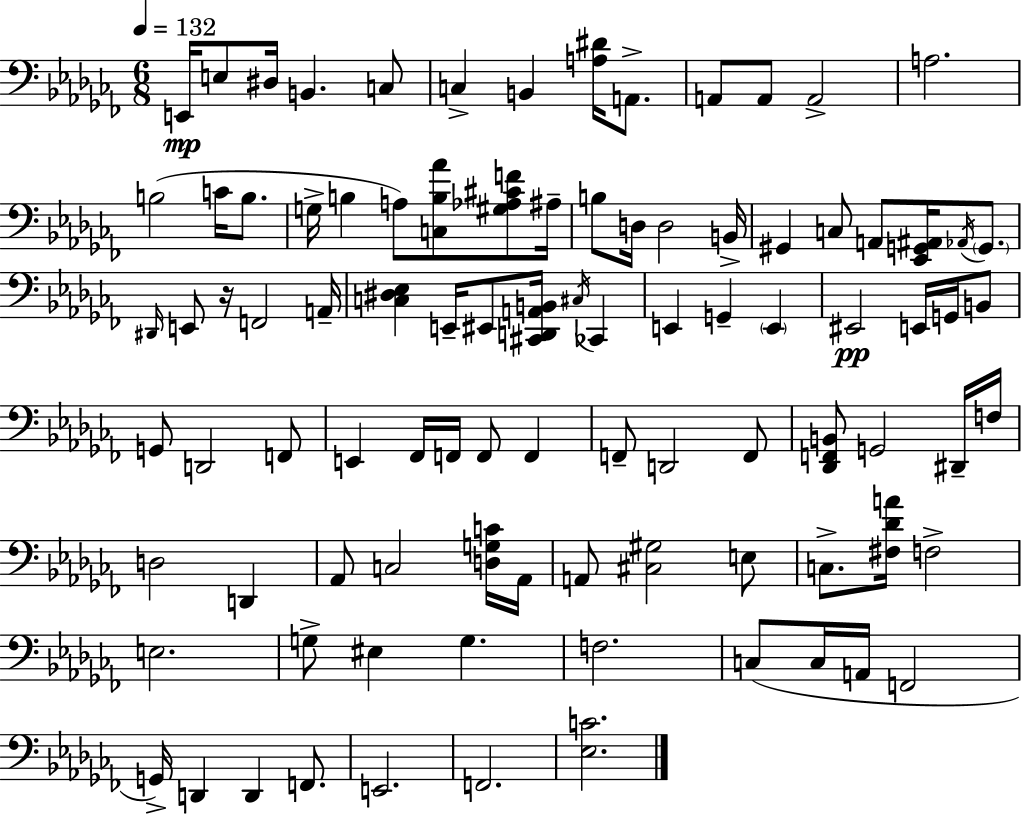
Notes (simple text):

E2/s E3/e D#3/s B2/q. C3/e C3/q B2/q [A3,D#4]/s A2/e. A2/e A2/e A2/h A3/h. B3/h C4/s B3/e. G3/s B3/q A3/e [C3,B3,Ab4]/e [G#3,Ab3,C#4,F4]/e A#3/s B3/e D3/s D3/h B2/s G#2/q C3/e A2/e [Eb2,G2,A#2]/s {Ab2/s} G2/e. {D#2/s} E2/e R/s F2/h A2/s [C3,D#3,Eb3]/q E2/s E#2/e [C#2,D2,A2,B2]/s {C#3/s} Cb2/q E2/q G2/q E2/q E#2/h E2/s G2/s B2/e G2/e D2/h F2/e E2/q Fb2/s F2/s F2/e F2/q F2/e D2/h F2/e [Db2,F2,B2]/e G2/h D#2/s F3/s D3/h D2/q Ab2/e C3/h [D3,G3,C4]/s Ab2/s A2/e [C#3,G#3]/h E3/e C3/e. [F#3,Db4,A4]/s F3/h E3/h. G3/e E#3/q G3/q. F3/h. C3/e C3/s A2/s F2/h G2/s D2/q D2/q F2/e. E2/h. F2/h. [Eb3,C4]/h.